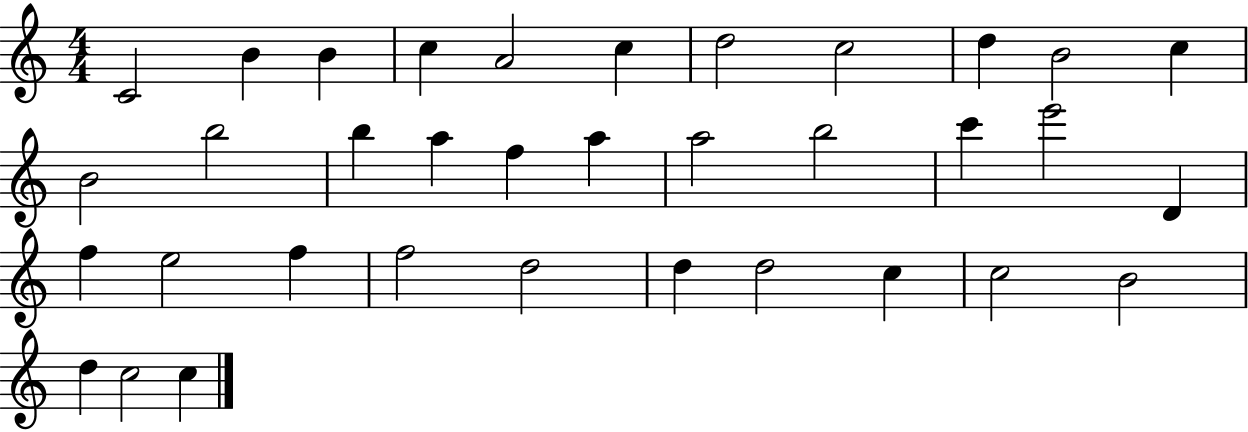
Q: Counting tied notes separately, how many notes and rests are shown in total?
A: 35